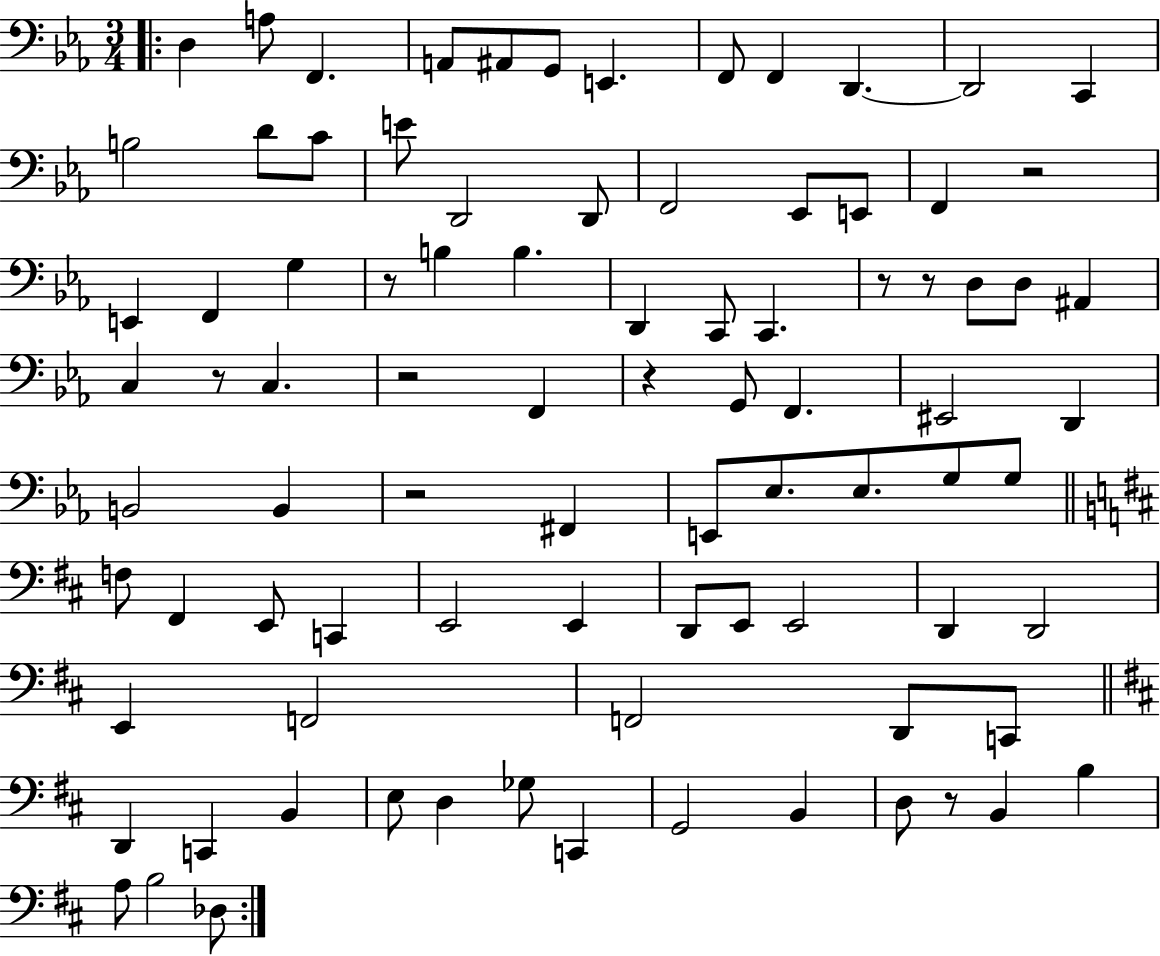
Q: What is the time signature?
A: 3/4